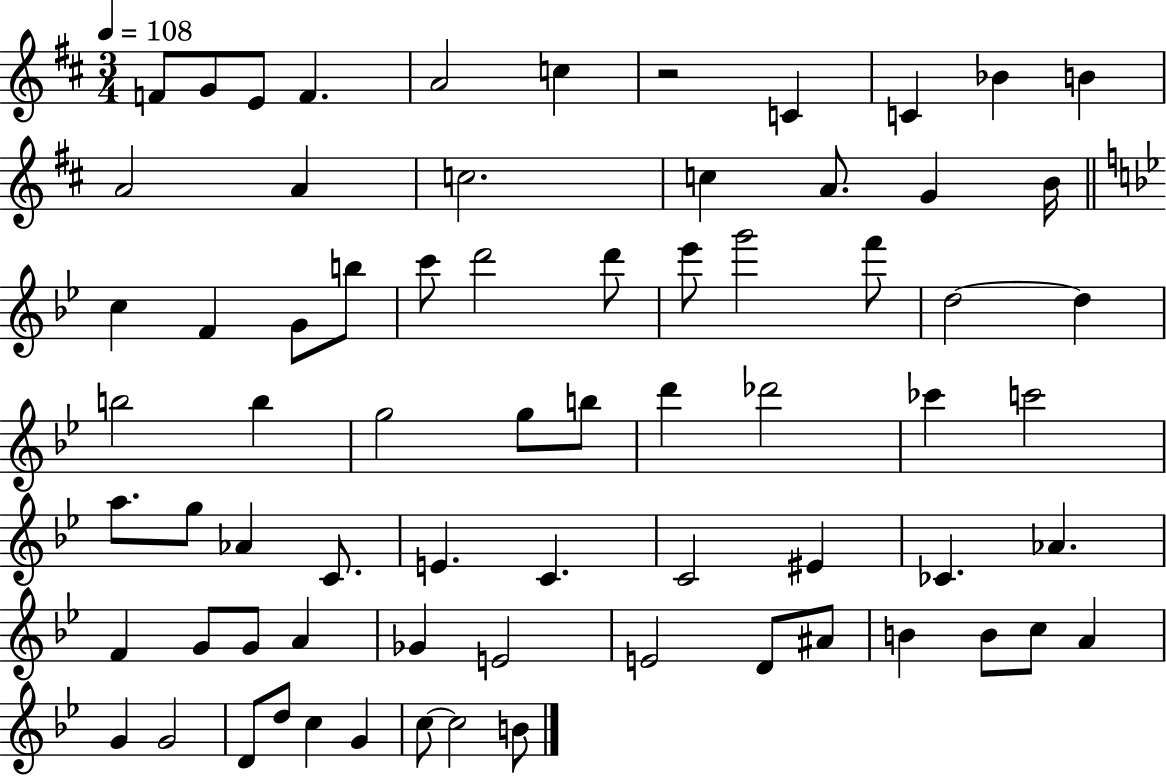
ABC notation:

X:1
T:
M:3/4
L:1/8
Q:1/4=108
K:D
=F G E =F3 | A4 =c2 | z4 =C2 | =C2 _B2 =B2 |
A4 A2 | =c6 | =c2 A3/2 G2 B/2 ||
K:Bb
c2 F2 G =b | c' d'4 d' | e' g'4 f' | d4- d2 |
=b4 =b2 | g4 g =b | d'2 _d'4 | _c'2 =c'4 |
a3/2 g _A2 C3/2 | =E3 C3 | C4 ^E2 | _C3 _A3 |
F2 G G A2 | _G2 =E4 | =E4 D ^A | =B2 =B c A2 |
G2 G4 | D d c2 G2 | c- c4 =B |]